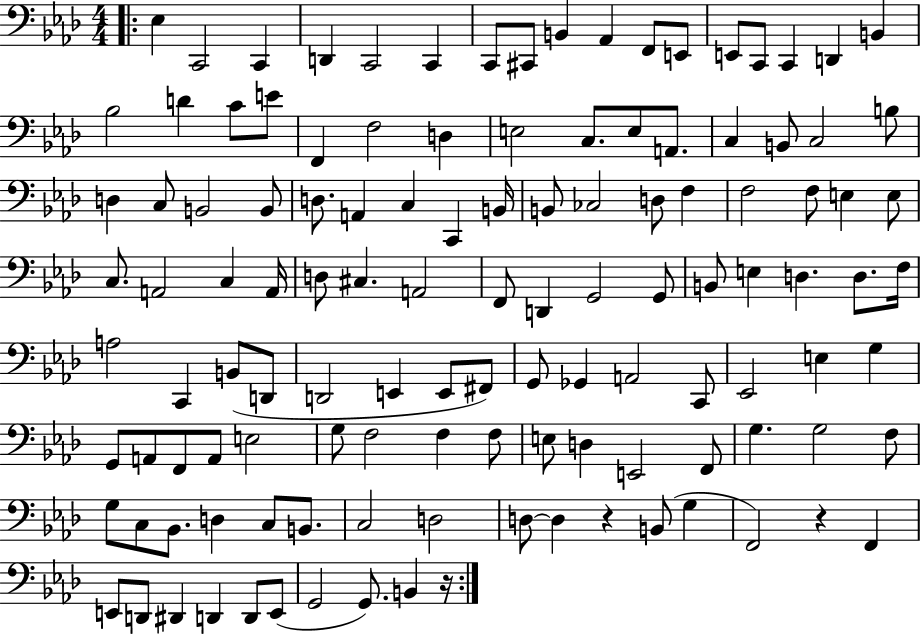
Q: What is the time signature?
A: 4/4